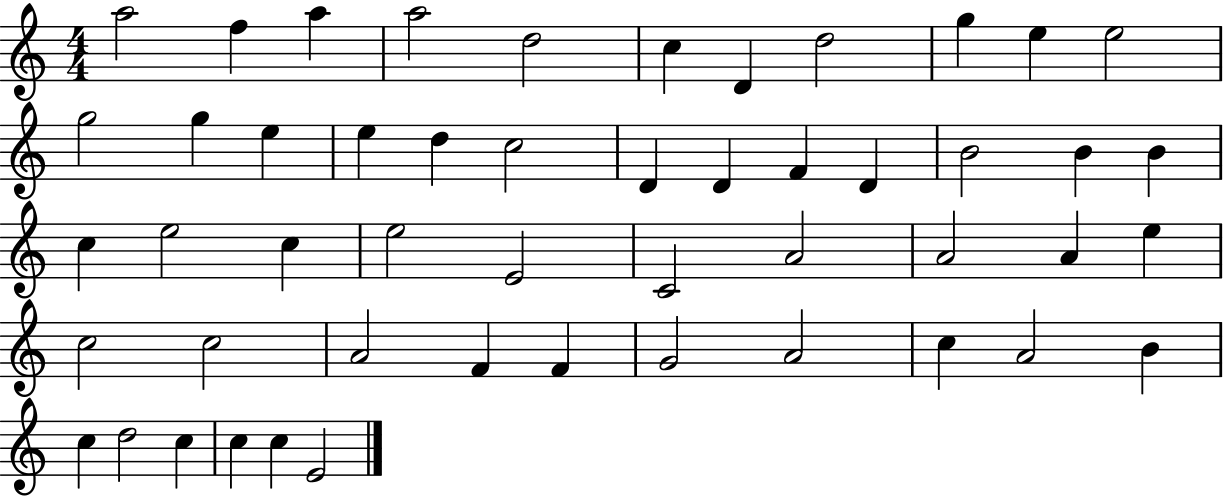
{
  \clef treble
  \numericTimeSignature
  \time 4/4
  \key c \major
  a''2 f''4 a''4 | a''2 d''2 | c''4 d'4 d''2 | g''4 e''4 e''2 | \break g''2 g''4 e''4 | e''4 d''4 c''2 | d'4 d'4 f'4 d'4 | b'2 b'4 b'4 | \break c''4 e''2 c''4 | e''2 e'2 | c'2 a'2 | a'2 a'4 e''4 | \break c''2 c''2 | a'2 f'4 f'4 | g'2 a'2 | c''4 a'2 b'4 | \break c''4 d''2 c''4 | c''4 c''4 e'2 | \bar "|."
}